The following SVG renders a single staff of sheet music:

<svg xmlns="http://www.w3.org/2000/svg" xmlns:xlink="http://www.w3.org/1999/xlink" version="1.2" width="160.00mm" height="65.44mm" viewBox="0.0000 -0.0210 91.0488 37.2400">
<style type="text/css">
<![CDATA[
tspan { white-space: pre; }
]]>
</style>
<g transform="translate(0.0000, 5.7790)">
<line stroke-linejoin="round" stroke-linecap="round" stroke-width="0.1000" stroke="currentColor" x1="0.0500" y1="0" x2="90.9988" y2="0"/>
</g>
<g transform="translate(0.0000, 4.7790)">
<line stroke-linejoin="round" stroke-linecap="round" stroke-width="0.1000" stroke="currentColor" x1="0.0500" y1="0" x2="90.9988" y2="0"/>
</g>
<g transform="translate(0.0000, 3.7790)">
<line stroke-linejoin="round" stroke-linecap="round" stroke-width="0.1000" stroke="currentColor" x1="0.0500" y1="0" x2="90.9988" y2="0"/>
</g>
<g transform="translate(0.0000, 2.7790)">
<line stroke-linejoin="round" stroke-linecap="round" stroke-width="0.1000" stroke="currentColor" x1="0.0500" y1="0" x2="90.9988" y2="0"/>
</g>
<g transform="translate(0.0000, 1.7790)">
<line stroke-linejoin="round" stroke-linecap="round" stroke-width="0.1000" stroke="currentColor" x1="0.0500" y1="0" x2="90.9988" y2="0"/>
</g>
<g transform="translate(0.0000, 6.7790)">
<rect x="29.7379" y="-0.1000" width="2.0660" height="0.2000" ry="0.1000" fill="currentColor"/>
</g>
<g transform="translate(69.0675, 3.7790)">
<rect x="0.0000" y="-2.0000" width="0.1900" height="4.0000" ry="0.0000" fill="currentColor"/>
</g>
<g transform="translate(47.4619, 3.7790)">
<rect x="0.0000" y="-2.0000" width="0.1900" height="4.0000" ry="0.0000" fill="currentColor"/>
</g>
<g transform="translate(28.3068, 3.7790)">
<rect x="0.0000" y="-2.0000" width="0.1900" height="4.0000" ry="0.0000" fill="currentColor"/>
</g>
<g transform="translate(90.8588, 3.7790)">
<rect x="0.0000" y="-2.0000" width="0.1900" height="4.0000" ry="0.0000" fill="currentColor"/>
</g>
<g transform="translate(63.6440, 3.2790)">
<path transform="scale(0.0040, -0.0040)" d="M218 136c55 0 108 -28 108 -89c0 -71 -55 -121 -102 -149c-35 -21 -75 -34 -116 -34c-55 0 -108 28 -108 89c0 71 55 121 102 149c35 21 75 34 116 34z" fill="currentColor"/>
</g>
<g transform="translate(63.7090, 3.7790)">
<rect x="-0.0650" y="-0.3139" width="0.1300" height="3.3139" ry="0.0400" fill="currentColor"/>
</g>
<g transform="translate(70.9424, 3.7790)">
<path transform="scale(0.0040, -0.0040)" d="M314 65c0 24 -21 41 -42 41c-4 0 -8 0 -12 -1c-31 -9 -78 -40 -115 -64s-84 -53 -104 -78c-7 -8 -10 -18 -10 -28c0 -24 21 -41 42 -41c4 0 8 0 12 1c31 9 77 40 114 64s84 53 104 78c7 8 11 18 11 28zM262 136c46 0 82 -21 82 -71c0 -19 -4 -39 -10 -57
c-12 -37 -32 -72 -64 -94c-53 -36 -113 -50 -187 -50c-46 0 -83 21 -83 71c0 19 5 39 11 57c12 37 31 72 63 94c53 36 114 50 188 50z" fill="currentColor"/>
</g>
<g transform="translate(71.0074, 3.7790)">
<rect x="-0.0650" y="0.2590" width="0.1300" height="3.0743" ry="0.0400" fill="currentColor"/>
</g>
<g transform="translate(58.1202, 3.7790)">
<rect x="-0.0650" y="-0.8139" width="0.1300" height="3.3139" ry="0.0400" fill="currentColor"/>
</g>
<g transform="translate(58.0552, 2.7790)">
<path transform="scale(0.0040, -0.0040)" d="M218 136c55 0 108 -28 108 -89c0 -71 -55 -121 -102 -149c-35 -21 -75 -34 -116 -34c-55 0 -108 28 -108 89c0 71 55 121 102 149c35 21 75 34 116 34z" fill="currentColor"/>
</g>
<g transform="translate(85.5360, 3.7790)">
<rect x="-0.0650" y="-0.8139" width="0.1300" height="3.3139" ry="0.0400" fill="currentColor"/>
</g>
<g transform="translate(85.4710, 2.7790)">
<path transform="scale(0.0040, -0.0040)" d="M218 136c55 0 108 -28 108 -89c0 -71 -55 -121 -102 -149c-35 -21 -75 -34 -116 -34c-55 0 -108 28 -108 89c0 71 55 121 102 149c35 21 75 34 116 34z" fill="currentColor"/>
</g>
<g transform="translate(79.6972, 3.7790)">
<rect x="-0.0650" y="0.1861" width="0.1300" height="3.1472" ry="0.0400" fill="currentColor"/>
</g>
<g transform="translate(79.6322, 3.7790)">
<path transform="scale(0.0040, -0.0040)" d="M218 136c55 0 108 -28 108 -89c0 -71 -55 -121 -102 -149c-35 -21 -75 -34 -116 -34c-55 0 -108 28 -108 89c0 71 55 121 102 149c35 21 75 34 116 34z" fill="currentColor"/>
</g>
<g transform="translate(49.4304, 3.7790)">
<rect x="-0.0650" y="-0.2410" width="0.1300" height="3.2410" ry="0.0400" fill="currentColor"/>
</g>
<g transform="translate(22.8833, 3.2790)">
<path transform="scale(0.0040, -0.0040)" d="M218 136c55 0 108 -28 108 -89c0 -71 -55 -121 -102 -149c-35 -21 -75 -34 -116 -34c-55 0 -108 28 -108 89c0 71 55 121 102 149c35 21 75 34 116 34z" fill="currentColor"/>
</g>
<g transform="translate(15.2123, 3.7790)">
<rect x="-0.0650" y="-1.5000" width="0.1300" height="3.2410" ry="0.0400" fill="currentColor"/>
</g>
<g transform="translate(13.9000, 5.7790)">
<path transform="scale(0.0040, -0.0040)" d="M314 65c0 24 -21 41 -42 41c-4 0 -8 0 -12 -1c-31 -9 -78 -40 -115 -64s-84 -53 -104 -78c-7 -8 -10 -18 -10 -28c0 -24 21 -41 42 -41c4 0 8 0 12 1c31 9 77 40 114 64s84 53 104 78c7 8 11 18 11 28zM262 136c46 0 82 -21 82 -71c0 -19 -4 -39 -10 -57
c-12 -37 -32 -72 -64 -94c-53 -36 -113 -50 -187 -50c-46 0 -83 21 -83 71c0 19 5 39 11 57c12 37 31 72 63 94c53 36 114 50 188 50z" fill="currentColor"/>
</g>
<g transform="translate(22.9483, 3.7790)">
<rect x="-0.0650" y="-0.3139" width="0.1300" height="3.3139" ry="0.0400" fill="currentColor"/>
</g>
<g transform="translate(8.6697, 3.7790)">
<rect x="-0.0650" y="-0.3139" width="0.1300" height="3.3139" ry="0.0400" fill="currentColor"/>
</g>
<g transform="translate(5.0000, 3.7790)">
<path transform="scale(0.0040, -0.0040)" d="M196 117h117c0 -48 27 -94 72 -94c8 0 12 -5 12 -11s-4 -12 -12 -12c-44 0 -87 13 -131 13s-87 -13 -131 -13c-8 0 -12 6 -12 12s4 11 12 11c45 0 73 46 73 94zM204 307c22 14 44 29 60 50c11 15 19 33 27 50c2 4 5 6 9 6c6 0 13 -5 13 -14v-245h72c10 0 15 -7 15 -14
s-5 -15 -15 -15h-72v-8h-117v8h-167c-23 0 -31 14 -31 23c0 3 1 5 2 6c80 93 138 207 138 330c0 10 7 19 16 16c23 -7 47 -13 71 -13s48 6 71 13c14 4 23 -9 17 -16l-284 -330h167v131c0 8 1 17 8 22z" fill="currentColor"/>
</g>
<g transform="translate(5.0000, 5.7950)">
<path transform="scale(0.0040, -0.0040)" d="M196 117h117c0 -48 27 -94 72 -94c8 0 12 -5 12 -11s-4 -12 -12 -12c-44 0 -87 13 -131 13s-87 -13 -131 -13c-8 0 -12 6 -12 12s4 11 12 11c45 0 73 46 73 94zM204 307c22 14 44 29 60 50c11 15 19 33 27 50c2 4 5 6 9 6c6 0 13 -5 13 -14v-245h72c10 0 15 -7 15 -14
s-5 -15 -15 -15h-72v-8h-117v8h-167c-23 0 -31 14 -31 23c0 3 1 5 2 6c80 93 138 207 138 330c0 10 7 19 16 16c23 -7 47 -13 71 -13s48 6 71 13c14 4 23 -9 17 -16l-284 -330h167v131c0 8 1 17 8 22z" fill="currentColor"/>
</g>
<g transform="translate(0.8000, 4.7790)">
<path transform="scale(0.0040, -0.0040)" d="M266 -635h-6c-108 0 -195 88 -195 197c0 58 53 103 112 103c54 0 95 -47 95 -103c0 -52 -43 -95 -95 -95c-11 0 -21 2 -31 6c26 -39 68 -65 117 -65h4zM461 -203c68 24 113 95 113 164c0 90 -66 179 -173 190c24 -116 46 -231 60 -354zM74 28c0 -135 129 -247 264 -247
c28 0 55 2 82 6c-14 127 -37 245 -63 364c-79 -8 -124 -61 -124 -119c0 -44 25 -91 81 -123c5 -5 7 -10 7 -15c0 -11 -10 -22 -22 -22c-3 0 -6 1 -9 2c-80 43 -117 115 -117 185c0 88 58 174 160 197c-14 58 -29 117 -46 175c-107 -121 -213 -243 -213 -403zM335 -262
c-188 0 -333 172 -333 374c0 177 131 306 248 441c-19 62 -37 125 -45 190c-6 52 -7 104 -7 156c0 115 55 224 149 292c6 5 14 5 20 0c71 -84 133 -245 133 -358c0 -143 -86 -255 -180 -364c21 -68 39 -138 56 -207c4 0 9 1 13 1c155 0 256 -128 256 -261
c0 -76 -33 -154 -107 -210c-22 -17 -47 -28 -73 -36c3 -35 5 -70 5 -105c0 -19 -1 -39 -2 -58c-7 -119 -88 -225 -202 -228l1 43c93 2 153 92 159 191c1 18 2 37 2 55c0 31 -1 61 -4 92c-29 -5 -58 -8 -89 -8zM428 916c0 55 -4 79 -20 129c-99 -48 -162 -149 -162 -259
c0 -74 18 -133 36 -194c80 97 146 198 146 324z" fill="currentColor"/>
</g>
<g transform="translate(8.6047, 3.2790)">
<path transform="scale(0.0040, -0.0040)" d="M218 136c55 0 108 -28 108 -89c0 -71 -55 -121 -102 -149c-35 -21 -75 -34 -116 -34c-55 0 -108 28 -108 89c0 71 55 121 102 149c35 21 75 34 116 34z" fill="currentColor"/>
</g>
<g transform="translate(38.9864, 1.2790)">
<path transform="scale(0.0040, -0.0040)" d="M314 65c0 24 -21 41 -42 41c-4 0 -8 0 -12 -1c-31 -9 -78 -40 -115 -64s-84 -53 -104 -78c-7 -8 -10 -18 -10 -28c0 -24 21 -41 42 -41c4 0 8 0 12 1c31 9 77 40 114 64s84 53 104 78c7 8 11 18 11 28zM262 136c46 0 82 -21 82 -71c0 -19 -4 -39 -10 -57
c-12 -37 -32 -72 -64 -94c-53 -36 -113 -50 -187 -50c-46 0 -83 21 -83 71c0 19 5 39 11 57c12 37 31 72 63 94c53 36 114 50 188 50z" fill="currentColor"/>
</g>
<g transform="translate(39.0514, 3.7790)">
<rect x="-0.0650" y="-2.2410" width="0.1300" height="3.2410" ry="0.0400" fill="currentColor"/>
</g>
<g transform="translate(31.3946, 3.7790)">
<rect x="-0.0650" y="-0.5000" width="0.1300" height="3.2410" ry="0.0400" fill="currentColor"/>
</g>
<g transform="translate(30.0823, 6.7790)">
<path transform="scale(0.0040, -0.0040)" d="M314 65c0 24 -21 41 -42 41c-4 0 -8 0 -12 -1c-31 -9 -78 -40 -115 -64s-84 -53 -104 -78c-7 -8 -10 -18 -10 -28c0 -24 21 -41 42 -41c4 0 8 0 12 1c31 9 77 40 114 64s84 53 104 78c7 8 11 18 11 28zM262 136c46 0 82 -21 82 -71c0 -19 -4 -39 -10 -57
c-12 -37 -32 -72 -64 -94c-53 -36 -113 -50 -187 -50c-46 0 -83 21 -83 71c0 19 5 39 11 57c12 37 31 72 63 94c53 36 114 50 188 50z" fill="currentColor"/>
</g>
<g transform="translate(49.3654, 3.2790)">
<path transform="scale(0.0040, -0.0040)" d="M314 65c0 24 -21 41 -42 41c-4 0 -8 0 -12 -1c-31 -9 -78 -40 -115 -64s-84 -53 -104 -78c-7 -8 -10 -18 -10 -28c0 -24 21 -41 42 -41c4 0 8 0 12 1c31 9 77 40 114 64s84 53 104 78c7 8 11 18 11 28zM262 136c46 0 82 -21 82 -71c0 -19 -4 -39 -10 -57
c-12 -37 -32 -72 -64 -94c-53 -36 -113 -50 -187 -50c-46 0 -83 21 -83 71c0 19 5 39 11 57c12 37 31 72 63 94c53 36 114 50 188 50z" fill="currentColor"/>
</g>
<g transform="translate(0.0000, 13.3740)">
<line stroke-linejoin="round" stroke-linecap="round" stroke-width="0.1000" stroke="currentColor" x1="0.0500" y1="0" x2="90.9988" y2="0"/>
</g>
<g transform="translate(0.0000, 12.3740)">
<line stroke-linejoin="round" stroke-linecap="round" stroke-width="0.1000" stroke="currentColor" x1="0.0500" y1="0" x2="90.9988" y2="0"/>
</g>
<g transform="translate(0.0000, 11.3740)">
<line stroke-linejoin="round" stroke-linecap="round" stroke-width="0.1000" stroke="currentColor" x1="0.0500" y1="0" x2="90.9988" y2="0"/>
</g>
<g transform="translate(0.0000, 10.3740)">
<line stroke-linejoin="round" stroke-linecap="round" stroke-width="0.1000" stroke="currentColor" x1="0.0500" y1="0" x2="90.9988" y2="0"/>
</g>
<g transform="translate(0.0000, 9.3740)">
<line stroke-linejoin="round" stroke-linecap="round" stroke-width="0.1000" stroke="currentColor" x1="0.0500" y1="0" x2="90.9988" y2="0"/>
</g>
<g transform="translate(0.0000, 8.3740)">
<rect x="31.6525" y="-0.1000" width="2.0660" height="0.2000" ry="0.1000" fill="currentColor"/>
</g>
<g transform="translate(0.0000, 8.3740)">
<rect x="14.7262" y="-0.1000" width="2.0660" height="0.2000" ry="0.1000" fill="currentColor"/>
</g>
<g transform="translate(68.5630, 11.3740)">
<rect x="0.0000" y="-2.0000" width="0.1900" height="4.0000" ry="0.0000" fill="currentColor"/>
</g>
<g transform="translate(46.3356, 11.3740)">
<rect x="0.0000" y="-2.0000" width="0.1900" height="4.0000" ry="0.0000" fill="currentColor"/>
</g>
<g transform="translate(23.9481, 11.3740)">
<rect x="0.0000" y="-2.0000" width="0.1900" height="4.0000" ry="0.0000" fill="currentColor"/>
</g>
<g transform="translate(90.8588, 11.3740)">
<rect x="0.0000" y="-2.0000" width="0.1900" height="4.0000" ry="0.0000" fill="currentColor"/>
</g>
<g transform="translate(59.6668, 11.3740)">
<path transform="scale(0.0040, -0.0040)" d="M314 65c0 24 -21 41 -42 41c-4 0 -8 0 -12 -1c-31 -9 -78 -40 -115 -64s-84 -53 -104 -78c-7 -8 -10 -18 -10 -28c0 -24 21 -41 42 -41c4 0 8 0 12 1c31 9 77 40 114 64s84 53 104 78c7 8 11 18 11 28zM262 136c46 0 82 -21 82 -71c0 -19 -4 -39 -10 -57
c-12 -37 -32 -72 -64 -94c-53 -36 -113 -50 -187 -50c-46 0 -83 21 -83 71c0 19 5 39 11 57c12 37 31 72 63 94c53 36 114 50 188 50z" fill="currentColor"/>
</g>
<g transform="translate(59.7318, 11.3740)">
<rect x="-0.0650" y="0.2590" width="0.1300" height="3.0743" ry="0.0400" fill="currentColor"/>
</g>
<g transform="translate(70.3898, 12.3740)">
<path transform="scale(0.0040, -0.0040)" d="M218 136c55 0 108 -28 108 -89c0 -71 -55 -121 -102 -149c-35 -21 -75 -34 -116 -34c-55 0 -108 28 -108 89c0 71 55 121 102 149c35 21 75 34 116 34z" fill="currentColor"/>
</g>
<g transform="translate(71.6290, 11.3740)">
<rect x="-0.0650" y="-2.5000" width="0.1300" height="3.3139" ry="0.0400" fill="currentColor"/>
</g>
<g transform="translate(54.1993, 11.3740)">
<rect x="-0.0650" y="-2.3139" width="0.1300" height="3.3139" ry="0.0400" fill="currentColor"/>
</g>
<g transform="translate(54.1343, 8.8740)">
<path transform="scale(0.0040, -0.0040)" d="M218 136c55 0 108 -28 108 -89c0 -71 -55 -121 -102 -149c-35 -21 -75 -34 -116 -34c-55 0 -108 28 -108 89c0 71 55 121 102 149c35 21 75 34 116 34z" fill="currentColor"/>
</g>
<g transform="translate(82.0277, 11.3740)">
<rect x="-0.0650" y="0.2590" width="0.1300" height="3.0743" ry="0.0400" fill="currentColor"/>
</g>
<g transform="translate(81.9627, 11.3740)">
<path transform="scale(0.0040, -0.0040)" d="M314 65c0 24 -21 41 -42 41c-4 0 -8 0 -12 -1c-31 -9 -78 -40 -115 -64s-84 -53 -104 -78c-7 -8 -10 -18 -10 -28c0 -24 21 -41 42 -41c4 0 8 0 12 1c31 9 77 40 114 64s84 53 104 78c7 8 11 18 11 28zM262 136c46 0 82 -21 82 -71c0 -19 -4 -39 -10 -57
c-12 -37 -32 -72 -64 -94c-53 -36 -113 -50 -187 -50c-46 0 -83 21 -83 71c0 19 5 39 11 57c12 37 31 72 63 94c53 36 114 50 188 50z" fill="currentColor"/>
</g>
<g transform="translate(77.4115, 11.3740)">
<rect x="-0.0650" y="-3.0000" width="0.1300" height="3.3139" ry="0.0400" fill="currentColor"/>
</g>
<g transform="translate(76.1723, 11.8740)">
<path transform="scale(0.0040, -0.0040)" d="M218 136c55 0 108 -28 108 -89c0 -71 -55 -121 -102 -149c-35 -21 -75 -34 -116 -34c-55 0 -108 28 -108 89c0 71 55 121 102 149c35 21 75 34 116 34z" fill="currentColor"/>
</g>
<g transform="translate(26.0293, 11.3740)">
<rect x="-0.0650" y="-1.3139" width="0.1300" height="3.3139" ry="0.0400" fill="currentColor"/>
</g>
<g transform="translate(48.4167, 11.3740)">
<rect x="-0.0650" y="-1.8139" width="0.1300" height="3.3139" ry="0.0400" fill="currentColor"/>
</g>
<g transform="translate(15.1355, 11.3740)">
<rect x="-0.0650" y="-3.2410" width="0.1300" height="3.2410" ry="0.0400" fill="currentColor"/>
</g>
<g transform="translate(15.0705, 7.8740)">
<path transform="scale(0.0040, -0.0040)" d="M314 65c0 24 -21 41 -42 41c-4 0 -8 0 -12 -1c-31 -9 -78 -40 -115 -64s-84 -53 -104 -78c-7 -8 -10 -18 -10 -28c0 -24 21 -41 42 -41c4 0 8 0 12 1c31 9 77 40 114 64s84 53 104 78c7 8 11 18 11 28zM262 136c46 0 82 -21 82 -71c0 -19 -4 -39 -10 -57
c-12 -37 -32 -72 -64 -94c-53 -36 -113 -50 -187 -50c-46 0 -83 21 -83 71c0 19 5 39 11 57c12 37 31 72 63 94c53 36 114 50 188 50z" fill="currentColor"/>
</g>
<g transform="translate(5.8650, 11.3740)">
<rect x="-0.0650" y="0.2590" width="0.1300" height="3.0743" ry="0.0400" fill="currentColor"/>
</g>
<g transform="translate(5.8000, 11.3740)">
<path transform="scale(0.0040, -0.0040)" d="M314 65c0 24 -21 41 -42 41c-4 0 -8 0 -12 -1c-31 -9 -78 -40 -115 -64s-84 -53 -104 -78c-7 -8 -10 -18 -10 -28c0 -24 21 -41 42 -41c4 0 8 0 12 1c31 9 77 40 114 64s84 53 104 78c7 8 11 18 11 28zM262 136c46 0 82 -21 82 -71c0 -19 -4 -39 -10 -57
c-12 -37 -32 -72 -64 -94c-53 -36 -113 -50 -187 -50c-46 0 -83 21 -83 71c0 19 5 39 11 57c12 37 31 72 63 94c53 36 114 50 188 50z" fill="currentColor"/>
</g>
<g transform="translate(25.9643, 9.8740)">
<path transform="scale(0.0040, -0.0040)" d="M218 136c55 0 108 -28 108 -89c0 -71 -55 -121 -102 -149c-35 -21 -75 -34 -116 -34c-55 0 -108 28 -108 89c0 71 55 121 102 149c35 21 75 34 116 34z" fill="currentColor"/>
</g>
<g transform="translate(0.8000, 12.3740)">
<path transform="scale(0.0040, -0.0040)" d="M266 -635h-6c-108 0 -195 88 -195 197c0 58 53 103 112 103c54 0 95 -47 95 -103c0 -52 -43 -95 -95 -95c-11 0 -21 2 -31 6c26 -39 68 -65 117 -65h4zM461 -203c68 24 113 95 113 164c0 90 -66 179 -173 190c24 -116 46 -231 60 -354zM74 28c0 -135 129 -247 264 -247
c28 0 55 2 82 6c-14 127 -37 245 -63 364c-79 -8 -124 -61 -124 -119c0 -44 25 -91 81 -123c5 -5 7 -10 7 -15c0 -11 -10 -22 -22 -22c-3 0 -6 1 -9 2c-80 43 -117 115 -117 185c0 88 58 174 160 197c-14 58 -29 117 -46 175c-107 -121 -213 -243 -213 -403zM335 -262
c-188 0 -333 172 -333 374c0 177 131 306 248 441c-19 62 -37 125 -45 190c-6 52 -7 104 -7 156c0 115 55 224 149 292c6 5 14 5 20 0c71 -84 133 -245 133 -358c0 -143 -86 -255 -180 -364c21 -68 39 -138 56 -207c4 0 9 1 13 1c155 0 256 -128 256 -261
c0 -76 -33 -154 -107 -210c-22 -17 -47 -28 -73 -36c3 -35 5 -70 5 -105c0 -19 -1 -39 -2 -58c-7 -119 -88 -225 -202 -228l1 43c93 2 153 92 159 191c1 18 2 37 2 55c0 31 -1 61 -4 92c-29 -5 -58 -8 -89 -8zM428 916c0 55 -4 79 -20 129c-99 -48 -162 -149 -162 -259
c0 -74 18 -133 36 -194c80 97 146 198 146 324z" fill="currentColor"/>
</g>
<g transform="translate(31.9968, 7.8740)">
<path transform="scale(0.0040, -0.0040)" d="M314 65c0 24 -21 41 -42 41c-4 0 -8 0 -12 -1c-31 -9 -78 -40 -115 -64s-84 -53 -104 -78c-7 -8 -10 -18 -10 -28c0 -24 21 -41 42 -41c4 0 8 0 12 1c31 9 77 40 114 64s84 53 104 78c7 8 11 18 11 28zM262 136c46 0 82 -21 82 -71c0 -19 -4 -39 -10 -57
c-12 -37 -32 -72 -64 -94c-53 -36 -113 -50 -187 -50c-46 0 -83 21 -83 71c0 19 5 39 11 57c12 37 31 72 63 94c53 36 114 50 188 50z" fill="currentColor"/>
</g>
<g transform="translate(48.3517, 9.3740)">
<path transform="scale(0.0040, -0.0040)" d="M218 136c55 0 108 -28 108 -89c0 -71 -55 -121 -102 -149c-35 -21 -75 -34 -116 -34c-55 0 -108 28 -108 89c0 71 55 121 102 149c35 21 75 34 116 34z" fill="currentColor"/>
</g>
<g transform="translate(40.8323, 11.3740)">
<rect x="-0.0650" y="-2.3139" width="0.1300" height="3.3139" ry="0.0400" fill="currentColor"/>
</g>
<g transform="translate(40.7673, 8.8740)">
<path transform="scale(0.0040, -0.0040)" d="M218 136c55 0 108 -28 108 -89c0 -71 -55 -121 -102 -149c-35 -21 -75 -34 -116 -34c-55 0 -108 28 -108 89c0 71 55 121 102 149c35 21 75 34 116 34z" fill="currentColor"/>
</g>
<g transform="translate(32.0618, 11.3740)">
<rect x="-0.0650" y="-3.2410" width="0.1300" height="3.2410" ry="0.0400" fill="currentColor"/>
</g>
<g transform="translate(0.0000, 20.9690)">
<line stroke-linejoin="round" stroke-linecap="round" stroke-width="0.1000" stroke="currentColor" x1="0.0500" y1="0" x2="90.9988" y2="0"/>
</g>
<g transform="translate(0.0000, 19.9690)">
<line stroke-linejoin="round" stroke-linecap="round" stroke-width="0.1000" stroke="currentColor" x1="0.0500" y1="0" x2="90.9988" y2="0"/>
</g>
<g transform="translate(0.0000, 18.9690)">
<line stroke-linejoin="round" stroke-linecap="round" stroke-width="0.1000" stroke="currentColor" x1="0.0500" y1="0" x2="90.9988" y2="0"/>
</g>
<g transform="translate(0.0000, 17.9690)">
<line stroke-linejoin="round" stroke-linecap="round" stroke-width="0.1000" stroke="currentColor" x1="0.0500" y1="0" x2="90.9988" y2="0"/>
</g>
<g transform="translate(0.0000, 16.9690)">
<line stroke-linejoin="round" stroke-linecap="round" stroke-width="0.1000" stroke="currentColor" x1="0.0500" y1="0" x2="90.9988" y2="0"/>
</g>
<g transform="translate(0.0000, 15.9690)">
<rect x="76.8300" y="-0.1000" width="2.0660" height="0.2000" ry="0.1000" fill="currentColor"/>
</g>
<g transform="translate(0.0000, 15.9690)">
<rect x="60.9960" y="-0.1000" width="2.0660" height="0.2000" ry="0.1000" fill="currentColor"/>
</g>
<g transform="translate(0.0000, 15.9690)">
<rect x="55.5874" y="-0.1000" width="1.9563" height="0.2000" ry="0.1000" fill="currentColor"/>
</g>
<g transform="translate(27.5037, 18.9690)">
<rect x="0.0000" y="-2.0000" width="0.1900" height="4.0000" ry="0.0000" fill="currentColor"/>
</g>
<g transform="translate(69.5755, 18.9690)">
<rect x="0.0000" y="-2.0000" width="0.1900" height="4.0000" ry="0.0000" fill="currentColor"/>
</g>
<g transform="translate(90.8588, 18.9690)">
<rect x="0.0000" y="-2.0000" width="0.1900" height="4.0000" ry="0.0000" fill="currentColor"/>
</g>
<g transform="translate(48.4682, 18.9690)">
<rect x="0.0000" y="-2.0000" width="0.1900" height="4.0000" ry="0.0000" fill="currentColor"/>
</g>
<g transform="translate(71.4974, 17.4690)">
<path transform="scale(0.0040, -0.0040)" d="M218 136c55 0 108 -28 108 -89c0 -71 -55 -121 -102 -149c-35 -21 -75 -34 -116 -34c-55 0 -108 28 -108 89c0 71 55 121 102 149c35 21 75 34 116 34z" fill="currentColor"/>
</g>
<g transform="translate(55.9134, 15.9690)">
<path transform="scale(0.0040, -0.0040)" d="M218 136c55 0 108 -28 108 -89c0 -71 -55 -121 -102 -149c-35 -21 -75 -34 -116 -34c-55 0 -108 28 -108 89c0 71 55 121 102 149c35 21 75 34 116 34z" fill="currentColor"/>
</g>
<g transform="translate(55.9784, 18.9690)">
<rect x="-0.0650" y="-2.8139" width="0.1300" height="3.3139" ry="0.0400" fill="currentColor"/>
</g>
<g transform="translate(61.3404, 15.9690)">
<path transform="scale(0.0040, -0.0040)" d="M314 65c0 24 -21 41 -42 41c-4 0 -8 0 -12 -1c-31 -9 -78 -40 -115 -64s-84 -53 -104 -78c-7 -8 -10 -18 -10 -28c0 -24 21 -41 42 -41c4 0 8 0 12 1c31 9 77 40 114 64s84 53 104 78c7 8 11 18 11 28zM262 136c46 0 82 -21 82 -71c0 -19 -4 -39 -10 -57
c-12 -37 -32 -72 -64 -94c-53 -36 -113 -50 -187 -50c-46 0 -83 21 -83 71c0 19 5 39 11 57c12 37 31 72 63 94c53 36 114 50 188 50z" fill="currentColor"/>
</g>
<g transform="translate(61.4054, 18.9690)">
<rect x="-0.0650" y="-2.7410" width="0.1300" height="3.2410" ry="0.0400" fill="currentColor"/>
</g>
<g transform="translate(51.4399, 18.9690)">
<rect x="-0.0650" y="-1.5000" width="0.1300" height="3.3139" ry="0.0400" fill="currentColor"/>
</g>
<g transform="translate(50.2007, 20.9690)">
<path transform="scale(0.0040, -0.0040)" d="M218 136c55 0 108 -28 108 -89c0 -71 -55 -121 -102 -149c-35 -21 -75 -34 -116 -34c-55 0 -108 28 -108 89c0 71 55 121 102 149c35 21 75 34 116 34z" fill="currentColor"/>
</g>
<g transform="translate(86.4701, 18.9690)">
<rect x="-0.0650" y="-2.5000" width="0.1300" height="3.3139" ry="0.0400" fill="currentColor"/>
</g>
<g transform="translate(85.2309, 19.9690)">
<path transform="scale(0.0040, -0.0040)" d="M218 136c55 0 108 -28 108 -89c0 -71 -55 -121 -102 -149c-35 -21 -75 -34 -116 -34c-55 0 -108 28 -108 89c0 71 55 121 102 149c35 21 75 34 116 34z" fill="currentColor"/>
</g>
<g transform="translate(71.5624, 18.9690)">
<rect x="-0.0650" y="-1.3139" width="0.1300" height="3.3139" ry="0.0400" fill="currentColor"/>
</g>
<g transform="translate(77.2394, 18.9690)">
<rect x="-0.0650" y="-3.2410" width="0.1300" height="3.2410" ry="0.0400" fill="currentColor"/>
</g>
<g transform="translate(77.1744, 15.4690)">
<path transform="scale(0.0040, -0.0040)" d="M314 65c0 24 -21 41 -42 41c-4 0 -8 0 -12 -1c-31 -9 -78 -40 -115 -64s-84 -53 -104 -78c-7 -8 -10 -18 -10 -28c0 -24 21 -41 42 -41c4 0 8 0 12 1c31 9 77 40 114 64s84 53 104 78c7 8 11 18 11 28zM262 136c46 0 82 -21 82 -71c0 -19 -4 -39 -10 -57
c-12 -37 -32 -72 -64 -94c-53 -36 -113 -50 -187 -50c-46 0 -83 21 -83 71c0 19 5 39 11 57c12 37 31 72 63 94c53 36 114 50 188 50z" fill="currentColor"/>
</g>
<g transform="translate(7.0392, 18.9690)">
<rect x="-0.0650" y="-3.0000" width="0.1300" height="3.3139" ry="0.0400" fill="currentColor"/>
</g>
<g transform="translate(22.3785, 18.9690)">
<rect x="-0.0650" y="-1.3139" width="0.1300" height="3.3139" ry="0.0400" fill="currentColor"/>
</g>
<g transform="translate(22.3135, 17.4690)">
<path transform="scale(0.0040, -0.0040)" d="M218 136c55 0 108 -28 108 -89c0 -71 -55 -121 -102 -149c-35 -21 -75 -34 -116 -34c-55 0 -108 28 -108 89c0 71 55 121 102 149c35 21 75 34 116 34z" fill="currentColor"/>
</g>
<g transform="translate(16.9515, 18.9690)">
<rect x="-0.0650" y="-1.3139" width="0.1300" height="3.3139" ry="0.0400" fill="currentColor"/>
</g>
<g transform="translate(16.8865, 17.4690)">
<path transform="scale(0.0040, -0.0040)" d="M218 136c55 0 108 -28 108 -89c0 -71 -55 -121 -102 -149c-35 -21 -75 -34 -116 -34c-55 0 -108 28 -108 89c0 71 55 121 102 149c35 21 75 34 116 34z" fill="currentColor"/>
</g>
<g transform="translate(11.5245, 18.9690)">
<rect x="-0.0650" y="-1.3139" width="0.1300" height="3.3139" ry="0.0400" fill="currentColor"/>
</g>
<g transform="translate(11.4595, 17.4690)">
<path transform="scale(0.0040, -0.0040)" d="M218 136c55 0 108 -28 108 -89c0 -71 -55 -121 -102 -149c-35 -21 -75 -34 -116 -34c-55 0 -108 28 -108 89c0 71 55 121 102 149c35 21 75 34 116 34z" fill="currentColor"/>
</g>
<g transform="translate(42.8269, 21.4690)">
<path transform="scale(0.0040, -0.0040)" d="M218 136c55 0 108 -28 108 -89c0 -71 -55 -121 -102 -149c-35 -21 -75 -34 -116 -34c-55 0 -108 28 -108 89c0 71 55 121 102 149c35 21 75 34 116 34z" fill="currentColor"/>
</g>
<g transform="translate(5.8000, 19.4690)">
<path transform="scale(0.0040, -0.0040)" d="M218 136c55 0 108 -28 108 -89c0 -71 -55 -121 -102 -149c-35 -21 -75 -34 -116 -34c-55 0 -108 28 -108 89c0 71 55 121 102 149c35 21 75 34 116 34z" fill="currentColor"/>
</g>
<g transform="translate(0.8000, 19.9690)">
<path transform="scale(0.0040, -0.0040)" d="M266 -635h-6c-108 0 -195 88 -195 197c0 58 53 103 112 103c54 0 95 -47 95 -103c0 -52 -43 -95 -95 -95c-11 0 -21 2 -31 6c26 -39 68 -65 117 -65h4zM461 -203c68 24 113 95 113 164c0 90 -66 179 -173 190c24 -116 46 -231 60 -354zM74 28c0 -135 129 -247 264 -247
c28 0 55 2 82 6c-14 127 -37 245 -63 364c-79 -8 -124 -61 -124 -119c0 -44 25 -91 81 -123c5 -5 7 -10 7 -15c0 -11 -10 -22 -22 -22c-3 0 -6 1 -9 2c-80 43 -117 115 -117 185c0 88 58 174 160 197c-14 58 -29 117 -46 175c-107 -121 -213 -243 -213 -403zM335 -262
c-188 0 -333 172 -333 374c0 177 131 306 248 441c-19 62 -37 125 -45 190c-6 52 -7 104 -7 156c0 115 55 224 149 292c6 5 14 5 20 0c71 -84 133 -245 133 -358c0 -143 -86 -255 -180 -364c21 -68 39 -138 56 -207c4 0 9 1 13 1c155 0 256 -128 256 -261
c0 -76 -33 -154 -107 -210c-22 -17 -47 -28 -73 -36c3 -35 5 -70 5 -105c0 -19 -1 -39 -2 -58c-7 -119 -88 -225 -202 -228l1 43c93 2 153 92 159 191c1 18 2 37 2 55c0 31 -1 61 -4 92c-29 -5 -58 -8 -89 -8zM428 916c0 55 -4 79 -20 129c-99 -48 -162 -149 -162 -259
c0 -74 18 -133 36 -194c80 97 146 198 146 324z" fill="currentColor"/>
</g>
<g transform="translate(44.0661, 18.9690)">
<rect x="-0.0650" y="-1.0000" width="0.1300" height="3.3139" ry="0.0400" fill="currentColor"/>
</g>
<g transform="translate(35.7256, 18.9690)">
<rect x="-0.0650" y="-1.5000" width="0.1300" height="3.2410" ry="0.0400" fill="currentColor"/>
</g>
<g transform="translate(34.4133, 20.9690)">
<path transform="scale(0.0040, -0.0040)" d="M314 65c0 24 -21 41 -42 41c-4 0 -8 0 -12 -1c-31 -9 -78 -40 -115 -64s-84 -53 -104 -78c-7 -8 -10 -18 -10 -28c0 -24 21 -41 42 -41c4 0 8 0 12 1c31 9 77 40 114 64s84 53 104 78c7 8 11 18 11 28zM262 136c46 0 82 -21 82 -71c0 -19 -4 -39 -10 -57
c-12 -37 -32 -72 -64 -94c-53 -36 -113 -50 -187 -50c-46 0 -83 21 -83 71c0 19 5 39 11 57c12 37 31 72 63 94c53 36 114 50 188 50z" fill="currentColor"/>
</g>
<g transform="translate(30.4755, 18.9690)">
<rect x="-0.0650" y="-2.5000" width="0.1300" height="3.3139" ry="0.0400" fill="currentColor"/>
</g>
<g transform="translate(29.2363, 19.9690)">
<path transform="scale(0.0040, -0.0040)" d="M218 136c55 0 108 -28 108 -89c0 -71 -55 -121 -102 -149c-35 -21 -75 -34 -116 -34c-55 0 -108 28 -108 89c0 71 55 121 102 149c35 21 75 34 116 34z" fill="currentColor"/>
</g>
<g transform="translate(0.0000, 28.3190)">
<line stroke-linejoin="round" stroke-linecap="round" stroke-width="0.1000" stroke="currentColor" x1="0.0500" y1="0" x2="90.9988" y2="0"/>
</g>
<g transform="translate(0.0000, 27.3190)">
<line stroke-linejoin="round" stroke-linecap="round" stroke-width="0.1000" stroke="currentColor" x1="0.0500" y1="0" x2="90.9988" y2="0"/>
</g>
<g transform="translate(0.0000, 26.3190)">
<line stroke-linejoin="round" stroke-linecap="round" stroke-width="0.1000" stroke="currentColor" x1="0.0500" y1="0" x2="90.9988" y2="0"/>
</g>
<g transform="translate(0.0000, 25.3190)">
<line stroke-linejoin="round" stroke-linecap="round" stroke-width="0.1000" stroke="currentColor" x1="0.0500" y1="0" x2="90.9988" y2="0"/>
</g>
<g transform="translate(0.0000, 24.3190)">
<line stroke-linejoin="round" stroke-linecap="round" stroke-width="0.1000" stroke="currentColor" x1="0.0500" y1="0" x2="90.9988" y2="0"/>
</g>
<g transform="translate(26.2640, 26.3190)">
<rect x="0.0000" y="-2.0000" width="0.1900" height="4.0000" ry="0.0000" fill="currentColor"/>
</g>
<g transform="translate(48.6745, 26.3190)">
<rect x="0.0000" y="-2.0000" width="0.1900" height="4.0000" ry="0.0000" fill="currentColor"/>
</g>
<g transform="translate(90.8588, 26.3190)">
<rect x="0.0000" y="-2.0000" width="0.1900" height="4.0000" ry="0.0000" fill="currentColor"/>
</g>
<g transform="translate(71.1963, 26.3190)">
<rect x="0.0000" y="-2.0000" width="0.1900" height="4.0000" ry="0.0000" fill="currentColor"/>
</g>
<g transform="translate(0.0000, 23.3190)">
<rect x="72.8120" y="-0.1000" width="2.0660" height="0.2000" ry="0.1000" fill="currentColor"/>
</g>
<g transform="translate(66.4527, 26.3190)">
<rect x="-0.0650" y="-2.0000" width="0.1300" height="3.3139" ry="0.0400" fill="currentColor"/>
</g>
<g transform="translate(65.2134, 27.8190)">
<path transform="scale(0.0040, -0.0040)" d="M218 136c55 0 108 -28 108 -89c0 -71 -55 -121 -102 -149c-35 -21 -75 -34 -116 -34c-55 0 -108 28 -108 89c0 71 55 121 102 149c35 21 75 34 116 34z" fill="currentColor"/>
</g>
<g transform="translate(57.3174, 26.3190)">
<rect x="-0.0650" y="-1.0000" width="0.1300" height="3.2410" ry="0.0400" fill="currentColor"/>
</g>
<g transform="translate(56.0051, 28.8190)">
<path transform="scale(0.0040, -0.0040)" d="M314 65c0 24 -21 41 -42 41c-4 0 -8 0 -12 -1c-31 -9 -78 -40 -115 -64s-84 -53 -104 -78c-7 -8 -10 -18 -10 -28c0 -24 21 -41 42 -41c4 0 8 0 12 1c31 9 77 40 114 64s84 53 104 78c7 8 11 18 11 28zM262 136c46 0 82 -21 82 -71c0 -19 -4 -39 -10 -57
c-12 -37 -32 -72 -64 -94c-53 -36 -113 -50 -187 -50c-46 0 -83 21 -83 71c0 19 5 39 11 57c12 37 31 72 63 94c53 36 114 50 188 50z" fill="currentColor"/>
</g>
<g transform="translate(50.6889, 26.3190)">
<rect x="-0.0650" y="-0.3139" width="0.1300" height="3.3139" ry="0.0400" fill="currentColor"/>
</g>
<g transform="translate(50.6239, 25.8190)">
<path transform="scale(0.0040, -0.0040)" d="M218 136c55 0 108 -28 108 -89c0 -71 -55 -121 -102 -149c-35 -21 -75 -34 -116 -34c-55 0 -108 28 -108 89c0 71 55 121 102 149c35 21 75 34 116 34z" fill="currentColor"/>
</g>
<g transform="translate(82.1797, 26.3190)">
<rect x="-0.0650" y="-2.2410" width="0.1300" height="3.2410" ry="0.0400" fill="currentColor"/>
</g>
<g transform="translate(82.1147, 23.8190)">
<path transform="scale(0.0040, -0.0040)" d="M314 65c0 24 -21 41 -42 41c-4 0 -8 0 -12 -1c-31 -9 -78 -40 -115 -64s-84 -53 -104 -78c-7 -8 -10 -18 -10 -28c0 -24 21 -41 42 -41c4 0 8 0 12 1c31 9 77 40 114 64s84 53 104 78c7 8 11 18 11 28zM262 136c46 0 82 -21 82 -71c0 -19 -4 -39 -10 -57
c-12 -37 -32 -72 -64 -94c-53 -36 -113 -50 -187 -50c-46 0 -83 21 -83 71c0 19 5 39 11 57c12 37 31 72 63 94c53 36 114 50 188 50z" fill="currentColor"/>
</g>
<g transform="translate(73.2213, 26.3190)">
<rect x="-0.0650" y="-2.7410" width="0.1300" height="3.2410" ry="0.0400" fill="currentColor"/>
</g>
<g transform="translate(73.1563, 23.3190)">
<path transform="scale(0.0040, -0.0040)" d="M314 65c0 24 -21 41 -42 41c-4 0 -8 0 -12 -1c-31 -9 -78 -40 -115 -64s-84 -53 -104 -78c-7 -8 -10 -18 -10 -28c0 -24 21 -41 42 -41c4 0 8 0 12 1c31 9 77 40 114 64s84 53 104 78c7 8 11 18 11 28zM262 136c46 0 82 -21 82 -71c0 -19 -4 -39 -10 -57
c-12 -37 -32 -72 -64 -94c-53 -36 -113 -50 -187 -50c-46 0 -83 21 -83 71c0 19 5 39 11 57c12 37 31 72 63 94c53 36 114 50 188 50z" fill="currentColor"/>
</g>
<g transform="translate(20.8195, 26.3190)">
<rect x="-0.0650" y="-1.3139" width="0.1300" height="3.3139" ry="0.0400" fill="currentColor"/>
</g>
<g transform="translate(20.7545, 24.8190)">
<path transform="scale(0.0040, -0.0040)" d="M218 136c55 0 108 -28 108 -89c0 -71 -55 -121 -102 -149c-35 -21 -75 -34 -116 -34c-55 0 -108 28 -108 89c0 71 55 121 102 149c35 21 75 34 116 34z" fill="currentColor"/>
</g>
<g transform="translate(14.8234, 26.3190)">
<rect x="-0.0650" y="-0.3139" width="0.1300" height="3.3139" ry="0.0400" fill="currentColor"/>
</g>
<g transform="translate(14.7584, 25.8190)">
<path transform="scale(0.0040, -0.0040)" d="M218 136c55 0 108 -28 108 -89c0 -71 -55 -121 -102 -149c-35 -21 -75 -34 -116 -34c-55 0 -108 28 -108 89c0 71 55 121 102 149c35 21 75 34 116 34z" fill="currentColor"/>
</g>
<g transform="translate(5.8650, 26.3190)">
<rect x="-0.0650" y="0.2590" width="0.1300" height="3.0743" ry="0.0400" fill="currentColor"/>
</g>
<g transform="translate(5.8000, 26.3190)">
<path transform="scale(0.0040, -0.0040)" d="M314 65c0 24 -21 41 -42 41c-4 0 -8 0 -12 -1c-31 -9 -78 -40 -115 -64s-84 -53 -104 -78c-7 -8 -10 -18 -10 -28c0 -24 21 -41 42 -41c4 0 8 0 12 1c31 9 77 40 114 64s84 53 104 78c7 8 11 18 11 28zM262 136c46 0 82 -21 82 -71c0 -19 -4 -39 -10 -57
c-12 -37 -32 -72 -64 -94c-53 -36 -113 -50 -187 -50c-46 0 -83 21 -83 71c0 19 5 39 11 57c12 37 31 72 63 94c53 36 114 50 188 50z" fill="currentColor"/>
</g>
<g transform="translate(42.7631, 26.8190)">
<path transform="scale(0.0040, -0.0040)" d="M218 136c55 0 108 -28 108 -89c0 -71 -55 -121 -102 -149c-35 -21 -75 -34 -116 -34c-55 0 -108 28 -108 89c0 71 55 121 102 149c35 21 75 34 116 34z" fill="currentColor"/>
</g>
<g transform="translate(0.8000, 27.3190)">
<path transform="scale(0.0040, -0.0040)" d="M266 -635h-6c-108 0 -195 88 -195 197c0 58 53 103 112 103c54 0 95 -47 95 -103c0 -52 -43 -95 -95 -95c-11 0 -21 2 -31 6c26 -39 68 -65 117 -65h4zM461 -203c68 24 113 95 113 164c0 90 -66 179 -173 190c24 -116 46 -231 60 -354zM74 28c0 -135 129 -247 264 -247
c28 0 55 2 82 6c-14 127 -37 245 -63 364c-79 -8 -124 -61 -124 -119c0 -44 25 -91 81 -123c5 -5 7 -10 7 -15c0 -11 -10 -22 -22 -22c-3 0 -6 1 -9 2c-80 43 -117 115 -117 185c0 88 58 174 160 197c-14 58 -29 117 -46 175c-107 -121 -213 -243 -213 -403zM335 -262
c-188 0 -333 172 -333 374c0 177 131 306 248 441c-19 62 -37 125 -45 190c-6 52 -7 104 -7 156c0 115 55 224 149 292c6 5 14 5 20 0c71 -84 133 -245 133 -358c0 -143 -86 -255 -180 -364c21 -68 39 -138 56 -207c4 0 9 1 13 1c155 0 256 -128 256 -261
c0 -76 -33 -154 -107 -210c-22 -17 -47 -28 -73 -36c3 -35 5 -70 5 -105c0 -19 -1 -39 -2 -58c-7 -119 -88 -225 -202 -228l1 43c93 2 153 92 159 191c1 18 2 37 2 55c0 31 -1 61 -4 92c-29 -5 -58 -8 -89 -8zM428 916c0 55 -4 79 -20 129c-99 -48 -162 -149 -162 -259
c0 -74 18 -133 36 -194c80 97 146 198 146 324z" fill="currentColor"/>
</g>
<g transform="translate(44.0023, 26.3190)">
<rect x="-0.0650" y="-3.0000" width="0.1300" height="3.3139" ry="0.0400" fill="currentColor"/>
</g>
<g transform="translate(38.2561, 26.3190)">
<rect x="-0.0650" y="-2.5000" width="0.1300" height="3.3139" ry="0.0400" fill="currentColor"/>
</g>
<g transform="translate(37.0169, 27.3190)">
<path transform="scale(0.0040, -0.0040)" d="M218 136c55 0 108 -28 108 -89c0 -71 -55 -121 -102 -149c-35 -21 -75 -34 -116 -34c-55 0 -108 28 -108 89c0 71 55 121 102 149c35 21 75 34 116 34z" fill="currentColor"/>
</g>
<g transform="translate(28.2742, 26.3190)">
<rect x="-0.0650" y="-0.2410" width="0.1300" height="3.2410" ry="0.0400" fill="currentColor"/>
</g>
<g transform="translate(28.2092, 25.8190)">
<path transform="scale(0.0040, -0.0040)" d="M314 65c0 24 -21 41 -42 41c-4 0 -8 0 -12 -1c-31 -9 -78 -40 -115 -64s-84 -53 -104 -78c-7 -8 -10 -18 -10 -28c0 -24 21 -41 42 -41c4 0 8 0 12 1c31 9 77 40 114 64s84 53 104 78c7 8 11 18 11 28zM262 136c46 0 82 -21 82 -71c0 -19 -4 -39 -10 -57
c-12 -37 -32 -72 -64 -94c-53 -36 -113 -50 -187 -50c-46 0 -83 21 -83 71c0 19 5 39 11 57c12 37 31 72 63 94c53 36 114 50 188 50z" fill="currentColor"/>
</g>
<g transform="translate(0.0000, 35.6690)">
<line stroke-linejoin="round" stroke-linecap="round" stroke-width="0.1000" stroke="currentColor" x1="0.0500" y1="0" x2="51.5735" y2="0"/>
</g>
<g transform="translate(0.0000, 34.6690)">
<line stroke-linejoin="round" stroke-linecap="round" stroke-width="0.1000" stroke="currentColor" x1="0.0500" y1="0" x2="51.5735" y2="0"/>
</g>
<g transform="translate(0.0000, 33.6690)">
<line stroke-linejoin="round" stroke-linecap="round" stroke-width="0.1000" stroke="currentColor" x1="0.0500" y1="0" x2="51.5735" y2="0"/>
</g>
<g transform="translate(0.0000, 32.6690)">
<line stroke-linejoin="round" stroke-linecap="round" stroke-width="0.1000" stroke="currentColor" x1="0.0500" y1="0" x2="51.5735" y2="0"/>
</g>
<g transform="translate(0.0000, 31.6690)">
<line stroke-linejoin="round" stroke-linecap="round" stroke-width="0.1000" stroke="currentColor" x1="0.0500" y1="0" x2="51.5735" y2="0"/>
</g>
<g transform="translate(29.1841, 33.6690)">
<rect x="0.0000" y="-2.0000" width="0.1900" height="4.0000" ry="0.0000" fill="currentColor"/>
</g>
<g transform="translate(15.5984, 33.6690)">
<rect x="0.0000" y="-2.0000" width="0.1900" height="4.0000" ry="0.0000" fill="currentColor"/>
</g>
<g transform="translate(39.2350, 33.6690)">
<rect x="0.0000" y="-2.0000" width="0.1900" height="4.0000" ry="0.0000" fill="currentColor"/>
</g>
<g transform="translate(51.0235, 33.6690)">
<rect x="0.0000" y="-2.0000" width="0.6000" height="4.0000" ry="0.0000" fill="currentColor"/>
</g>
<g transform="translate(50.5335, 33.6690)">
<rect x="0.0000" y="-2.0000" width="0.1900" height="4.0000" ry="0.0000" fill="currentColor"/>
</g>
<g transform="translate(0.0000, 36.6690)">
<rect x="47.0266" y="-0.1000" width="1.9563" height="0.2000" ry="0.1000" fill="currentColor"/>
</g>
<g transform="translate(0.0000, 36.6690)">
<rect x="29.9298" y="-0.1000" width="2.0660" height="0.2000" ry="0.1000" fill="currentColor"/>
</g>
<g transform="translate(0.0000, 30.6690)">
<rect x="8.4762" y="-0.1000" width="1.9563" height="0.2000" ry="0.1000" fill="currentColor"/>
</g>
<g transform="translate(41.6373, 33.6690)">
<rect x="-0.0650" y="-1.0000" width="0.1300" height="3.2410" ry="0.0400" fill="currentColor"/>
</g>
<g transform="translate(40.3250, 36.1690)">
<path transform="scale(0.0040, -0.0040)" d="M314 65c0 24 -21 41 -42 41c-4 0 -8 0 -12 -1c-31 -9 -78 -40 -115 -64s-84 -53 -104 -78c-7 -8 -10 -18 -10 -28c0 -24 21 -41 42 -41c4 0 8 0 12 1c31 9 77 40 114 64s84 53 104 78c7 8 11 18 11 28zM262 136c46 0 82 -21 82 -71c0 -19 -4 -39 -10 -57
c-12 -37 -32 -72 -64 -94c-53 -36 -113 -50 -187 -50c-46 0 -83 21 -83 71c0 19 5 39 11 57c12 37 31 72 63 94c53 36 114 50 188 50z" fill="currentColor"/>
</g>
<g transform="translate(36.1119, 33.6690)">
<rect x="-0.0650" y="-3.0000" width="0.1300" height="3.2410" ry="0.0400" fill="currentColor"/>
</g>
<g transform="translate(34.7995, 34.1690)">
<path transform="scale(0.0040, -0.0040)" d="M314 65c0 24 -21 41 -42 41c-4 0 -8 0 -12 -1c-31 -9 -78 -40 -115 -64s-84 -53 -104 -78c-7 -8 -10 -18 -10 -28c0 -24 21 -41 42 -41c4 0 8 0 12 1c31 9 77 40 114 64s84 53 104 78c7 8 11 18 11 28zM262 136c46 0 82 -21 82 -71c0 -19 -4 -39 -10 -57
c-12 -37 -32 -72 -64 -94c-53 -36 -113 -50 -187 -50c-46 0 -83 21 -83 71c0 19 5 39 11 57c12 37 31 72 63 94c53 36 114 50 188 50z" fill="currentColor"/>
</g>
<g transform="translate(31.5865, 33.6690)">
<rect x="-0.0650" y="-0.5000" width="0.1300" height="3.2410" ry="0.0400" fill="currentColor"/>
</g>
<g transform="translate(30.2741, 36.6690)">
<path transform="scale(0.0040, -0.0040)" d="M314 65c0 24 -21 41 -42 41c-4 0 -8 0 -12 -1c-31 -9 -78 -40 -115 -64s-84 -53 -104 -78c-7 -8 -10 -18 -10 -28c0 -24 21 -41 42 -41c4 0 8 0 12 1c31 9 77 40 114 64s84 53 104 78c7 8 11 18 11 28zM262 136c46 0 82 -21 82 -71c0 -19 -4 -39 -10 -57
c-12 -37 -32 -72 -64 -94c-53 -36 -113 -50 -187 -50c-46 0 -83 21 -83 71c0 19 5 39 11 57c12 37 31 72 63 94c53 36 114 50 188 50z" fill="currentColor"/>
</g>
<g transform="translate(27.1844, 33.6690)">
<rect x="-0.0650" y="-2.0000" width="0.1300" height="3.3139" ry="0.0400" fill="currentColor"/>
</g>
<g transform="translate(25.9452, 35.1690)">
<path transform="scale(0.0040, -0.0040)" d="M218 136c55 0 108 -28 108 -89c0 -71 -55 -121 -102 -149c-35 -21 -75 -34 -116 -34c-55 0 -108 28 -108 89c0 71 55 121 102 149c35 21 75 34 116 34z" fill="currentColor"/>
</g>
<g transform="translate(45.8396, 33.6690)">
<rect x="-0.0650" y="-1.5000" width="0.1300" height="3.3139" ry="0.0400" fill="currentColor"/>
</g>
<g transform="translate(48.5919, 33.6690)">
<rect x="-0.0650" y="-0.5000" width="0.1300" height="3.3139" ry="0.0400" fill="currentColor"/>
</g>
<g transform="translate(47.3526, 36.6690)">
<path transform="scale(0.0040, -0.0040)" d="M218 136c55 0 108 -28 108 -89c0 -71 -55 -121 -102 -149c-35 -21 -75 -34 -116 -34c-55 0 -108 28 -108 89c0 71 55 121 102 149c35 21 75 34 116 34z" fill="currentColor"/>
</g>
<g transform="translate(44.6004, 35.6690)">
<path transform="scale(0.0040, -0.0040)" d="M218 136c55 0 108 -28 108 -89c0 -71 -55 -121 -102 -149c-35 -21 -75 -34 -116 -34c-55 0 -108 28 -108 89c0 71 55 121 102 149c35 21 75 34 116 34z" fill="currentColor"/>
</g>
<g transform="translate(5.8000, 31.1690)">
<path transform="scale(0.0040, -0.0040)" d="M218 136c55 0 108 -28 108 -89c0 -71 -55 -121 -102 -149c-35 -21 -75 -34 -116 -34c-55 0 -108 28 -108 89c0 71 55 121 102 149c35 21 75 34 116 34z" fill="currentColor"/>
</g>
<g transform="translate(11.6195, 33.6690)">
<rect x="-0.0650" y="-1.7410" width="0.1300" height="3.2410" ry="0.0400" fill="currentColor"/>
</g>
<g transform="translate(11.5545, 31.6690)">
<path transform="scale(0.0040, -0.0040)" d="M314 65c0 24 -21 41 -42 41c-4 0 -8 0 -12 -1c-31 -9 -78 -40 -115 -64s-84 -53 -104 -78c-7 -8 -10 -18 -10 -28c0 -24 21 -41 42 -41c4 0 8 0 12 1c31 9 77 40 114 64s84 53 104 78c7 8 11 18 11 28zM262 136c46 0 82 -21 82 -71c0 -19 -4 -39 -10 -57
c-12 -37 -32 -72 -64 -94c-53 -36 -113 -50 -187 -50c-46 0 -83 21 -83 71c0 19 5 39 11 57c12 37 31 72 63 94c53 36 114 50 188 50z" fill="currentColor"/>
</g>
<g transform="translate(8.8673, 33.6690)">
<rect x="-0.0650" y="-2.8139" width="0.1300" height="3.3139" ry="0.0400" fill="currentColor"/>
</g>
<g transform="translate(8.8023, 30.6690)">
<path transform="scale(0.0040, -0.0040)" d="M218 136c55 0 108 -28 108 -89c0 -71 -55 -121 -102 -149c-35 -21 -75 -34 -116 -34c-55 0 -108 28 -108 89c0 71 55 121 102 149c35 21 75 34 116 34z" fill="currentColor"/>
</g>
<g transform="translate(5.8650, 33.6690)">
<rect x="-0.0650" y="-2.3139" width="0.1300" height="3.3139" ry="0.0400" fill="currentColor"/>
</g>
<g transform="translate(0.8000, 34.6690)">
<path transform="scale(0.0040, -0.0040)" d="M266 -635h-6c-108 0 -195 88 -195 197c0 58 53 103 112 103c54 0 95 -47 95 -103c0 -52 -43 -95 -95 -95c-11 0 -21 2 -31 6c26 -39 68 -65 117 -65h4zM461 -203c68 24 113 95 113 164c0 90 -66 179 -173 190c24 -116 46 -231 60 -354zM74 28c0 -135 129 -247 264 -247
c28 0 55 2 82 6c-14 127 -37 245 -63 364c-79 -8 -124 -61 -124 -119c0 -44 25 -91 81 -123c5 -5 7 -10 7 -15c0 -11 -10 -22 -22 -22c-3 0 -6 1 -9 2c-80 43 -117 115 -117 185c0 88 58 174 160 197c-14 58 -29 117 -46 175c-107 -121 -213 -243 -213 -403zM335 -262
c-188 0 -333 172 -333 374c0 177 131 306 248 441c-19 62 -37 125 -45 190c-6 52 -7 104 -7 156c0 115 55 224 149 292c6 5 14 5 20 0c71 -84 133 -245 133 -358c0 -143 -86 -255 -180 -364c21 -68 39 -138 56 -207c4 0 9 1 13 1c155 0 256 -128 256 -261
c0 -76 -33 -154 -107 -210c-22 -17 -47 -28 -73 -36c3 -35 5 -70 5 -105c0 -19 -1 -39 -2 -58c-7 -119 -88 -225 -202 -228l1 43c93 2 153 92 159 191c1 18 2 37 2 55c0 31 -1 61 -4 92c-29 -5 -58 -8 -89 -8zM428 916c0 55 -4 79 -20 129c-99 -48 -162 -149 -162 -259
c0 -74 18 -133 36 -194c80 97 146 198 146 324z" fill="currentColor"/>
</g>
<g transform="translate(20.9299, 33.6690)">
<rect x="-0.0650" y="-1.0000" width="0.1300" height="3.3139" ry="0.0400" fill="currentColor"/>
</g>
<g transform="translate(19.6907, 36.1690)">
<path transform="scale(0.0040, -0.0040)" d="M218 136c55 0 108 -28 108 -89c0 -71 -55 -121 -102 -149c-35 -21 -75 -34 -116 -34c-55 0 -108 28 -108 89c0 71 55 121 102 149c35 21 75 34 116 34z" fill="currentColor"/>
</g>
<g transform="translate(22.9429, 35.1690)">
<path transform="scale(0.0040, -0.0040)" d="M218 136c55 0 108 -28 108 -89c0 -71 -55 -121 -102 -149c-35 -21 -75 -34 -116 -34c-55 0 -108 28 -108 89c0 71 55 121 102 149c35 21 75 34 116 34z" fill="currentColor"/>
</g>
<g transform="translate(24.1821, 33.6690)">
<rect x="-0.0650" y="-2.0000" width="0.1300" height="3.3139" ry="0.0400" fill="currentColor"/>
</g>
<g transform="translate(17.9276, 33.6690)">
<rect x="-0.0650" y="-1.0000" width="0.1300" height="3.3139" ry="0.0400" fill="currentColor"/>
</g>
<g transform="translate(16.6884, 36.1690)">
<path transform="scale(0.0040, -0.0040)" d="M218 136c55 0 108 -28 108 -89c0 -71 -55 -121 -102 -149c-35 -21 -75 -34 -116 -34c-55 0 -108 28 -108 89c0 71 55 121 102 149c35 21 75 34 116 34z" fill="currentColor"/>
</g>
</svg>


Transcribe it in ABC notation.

X:1
T:
M:4/4
L:1/8
K:C
c2 E4 c2 | C4 g4 | c4 d2 c2 | B4 B2 d2 |
B4 b4 | e2 b4 g2 | f2 g2 B4 | G2 A2 B4 |
A2 e2 e2 e2 | G2 E4 D2 | E2 a2 a4 | e2 b4 G2 |
B4 c2 e2 | c4 G2 A2 | c2 D4 F2 | a4 g4 |
g2 a2 f4 | D2 D2 F2 F2 | C4 A4 | D4 E2 C2 |]